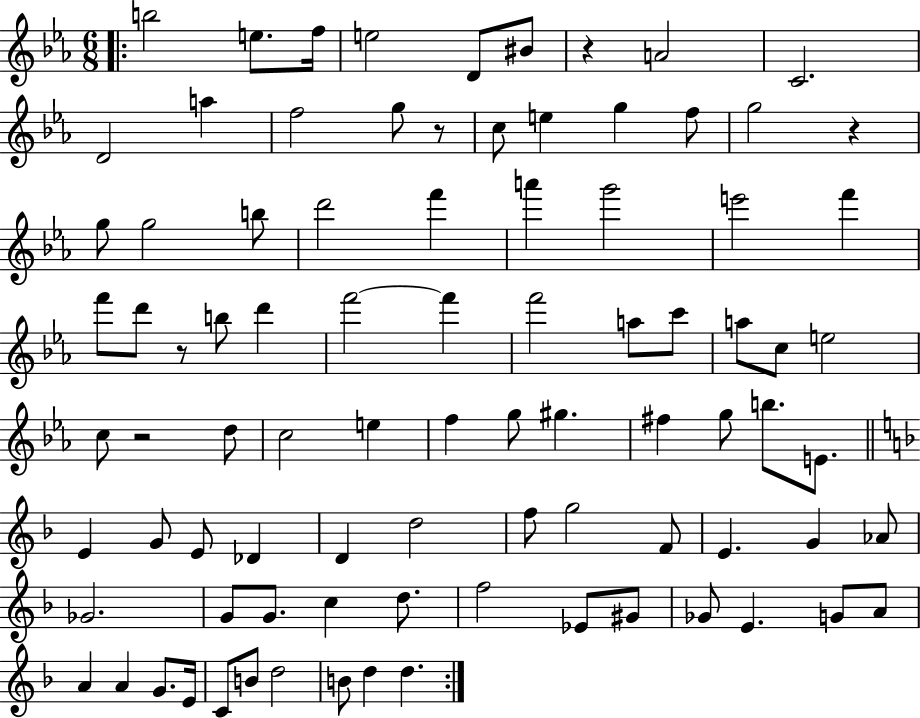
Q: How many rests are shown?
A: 5